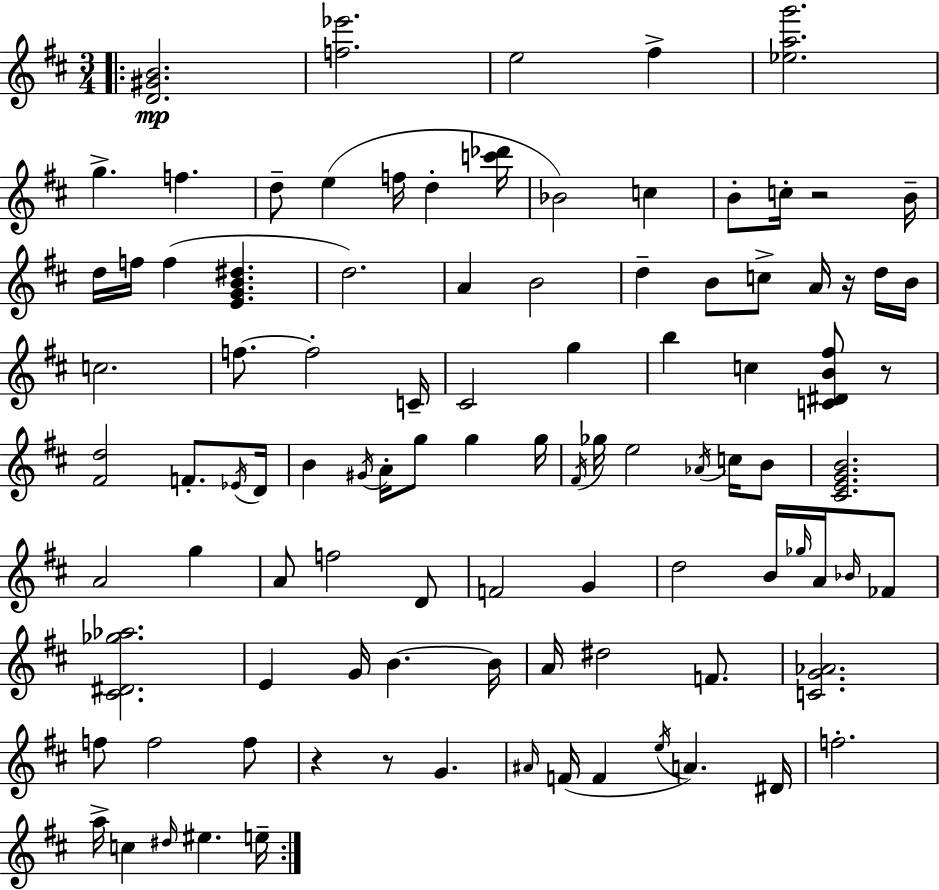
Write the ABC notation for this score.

X:1
T:
M:3/4
L:1/8
K:D
|: !mp![D^GB]6 | [=f_e']6 | e4 !accent!f2 | [_eag']6 |
!accent!g3 =f3 | !tenuto!d (e2 =f/2 .d2 [=c'_d']/2 | _B4) =c2 | .B .=c/2 z4 !tenuto!B/2 |
d/2 =f/2 (=f2 [EGB^d]3 | d6) | A2 B4 | !tenuto!d2 B !accent!=c A/2 z/2 d/2 B/2 |
=c6 | =f3/2- .=f4 !tenuto!=C/2 | C4 g2 | b2 =c2 [=C^DBf] z |
[Fd]4 .=F3/2 {/_E/2} D/2 | B2 {/^G/2} .A/2 =g =g2 =g/2 | {/F/2} _g/2 e4 {/_A/2} =c/2 B | [CEGB]6 |
A4 g2 | A =f4 D | =F4 G2 | d4 B/2 {_g/2} A/2 {_B/2} _F |
[C^D_g_a]6 | E2 G/2 B3- B/2 | A/2 ^d4 =F3/2 | [=CG_A]6 |
=f =f4 =f | z2 z G3 | {^A/2} (=F/2 =F2 {/e/2} =A3) ^D/2 | .=f6 |
!accent!a/2 =c2 {^d/2} ^e3 !tenuto!=e/2 :|